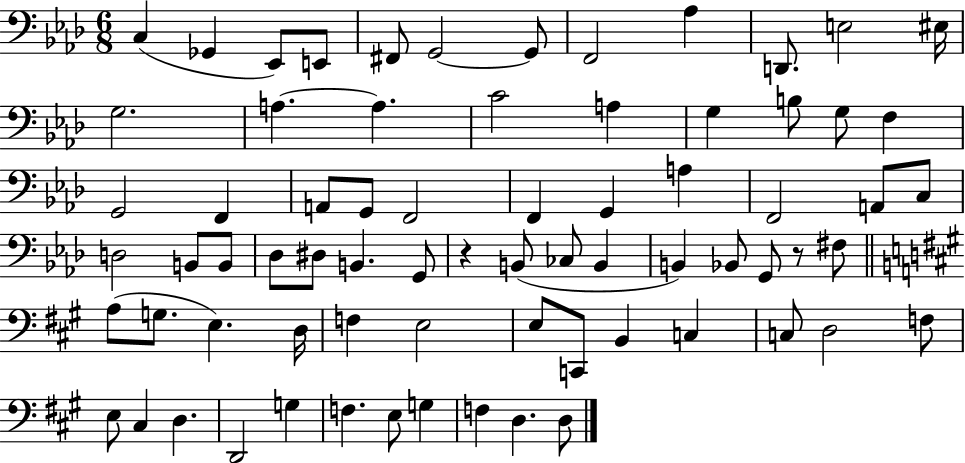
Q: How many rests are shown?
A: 2